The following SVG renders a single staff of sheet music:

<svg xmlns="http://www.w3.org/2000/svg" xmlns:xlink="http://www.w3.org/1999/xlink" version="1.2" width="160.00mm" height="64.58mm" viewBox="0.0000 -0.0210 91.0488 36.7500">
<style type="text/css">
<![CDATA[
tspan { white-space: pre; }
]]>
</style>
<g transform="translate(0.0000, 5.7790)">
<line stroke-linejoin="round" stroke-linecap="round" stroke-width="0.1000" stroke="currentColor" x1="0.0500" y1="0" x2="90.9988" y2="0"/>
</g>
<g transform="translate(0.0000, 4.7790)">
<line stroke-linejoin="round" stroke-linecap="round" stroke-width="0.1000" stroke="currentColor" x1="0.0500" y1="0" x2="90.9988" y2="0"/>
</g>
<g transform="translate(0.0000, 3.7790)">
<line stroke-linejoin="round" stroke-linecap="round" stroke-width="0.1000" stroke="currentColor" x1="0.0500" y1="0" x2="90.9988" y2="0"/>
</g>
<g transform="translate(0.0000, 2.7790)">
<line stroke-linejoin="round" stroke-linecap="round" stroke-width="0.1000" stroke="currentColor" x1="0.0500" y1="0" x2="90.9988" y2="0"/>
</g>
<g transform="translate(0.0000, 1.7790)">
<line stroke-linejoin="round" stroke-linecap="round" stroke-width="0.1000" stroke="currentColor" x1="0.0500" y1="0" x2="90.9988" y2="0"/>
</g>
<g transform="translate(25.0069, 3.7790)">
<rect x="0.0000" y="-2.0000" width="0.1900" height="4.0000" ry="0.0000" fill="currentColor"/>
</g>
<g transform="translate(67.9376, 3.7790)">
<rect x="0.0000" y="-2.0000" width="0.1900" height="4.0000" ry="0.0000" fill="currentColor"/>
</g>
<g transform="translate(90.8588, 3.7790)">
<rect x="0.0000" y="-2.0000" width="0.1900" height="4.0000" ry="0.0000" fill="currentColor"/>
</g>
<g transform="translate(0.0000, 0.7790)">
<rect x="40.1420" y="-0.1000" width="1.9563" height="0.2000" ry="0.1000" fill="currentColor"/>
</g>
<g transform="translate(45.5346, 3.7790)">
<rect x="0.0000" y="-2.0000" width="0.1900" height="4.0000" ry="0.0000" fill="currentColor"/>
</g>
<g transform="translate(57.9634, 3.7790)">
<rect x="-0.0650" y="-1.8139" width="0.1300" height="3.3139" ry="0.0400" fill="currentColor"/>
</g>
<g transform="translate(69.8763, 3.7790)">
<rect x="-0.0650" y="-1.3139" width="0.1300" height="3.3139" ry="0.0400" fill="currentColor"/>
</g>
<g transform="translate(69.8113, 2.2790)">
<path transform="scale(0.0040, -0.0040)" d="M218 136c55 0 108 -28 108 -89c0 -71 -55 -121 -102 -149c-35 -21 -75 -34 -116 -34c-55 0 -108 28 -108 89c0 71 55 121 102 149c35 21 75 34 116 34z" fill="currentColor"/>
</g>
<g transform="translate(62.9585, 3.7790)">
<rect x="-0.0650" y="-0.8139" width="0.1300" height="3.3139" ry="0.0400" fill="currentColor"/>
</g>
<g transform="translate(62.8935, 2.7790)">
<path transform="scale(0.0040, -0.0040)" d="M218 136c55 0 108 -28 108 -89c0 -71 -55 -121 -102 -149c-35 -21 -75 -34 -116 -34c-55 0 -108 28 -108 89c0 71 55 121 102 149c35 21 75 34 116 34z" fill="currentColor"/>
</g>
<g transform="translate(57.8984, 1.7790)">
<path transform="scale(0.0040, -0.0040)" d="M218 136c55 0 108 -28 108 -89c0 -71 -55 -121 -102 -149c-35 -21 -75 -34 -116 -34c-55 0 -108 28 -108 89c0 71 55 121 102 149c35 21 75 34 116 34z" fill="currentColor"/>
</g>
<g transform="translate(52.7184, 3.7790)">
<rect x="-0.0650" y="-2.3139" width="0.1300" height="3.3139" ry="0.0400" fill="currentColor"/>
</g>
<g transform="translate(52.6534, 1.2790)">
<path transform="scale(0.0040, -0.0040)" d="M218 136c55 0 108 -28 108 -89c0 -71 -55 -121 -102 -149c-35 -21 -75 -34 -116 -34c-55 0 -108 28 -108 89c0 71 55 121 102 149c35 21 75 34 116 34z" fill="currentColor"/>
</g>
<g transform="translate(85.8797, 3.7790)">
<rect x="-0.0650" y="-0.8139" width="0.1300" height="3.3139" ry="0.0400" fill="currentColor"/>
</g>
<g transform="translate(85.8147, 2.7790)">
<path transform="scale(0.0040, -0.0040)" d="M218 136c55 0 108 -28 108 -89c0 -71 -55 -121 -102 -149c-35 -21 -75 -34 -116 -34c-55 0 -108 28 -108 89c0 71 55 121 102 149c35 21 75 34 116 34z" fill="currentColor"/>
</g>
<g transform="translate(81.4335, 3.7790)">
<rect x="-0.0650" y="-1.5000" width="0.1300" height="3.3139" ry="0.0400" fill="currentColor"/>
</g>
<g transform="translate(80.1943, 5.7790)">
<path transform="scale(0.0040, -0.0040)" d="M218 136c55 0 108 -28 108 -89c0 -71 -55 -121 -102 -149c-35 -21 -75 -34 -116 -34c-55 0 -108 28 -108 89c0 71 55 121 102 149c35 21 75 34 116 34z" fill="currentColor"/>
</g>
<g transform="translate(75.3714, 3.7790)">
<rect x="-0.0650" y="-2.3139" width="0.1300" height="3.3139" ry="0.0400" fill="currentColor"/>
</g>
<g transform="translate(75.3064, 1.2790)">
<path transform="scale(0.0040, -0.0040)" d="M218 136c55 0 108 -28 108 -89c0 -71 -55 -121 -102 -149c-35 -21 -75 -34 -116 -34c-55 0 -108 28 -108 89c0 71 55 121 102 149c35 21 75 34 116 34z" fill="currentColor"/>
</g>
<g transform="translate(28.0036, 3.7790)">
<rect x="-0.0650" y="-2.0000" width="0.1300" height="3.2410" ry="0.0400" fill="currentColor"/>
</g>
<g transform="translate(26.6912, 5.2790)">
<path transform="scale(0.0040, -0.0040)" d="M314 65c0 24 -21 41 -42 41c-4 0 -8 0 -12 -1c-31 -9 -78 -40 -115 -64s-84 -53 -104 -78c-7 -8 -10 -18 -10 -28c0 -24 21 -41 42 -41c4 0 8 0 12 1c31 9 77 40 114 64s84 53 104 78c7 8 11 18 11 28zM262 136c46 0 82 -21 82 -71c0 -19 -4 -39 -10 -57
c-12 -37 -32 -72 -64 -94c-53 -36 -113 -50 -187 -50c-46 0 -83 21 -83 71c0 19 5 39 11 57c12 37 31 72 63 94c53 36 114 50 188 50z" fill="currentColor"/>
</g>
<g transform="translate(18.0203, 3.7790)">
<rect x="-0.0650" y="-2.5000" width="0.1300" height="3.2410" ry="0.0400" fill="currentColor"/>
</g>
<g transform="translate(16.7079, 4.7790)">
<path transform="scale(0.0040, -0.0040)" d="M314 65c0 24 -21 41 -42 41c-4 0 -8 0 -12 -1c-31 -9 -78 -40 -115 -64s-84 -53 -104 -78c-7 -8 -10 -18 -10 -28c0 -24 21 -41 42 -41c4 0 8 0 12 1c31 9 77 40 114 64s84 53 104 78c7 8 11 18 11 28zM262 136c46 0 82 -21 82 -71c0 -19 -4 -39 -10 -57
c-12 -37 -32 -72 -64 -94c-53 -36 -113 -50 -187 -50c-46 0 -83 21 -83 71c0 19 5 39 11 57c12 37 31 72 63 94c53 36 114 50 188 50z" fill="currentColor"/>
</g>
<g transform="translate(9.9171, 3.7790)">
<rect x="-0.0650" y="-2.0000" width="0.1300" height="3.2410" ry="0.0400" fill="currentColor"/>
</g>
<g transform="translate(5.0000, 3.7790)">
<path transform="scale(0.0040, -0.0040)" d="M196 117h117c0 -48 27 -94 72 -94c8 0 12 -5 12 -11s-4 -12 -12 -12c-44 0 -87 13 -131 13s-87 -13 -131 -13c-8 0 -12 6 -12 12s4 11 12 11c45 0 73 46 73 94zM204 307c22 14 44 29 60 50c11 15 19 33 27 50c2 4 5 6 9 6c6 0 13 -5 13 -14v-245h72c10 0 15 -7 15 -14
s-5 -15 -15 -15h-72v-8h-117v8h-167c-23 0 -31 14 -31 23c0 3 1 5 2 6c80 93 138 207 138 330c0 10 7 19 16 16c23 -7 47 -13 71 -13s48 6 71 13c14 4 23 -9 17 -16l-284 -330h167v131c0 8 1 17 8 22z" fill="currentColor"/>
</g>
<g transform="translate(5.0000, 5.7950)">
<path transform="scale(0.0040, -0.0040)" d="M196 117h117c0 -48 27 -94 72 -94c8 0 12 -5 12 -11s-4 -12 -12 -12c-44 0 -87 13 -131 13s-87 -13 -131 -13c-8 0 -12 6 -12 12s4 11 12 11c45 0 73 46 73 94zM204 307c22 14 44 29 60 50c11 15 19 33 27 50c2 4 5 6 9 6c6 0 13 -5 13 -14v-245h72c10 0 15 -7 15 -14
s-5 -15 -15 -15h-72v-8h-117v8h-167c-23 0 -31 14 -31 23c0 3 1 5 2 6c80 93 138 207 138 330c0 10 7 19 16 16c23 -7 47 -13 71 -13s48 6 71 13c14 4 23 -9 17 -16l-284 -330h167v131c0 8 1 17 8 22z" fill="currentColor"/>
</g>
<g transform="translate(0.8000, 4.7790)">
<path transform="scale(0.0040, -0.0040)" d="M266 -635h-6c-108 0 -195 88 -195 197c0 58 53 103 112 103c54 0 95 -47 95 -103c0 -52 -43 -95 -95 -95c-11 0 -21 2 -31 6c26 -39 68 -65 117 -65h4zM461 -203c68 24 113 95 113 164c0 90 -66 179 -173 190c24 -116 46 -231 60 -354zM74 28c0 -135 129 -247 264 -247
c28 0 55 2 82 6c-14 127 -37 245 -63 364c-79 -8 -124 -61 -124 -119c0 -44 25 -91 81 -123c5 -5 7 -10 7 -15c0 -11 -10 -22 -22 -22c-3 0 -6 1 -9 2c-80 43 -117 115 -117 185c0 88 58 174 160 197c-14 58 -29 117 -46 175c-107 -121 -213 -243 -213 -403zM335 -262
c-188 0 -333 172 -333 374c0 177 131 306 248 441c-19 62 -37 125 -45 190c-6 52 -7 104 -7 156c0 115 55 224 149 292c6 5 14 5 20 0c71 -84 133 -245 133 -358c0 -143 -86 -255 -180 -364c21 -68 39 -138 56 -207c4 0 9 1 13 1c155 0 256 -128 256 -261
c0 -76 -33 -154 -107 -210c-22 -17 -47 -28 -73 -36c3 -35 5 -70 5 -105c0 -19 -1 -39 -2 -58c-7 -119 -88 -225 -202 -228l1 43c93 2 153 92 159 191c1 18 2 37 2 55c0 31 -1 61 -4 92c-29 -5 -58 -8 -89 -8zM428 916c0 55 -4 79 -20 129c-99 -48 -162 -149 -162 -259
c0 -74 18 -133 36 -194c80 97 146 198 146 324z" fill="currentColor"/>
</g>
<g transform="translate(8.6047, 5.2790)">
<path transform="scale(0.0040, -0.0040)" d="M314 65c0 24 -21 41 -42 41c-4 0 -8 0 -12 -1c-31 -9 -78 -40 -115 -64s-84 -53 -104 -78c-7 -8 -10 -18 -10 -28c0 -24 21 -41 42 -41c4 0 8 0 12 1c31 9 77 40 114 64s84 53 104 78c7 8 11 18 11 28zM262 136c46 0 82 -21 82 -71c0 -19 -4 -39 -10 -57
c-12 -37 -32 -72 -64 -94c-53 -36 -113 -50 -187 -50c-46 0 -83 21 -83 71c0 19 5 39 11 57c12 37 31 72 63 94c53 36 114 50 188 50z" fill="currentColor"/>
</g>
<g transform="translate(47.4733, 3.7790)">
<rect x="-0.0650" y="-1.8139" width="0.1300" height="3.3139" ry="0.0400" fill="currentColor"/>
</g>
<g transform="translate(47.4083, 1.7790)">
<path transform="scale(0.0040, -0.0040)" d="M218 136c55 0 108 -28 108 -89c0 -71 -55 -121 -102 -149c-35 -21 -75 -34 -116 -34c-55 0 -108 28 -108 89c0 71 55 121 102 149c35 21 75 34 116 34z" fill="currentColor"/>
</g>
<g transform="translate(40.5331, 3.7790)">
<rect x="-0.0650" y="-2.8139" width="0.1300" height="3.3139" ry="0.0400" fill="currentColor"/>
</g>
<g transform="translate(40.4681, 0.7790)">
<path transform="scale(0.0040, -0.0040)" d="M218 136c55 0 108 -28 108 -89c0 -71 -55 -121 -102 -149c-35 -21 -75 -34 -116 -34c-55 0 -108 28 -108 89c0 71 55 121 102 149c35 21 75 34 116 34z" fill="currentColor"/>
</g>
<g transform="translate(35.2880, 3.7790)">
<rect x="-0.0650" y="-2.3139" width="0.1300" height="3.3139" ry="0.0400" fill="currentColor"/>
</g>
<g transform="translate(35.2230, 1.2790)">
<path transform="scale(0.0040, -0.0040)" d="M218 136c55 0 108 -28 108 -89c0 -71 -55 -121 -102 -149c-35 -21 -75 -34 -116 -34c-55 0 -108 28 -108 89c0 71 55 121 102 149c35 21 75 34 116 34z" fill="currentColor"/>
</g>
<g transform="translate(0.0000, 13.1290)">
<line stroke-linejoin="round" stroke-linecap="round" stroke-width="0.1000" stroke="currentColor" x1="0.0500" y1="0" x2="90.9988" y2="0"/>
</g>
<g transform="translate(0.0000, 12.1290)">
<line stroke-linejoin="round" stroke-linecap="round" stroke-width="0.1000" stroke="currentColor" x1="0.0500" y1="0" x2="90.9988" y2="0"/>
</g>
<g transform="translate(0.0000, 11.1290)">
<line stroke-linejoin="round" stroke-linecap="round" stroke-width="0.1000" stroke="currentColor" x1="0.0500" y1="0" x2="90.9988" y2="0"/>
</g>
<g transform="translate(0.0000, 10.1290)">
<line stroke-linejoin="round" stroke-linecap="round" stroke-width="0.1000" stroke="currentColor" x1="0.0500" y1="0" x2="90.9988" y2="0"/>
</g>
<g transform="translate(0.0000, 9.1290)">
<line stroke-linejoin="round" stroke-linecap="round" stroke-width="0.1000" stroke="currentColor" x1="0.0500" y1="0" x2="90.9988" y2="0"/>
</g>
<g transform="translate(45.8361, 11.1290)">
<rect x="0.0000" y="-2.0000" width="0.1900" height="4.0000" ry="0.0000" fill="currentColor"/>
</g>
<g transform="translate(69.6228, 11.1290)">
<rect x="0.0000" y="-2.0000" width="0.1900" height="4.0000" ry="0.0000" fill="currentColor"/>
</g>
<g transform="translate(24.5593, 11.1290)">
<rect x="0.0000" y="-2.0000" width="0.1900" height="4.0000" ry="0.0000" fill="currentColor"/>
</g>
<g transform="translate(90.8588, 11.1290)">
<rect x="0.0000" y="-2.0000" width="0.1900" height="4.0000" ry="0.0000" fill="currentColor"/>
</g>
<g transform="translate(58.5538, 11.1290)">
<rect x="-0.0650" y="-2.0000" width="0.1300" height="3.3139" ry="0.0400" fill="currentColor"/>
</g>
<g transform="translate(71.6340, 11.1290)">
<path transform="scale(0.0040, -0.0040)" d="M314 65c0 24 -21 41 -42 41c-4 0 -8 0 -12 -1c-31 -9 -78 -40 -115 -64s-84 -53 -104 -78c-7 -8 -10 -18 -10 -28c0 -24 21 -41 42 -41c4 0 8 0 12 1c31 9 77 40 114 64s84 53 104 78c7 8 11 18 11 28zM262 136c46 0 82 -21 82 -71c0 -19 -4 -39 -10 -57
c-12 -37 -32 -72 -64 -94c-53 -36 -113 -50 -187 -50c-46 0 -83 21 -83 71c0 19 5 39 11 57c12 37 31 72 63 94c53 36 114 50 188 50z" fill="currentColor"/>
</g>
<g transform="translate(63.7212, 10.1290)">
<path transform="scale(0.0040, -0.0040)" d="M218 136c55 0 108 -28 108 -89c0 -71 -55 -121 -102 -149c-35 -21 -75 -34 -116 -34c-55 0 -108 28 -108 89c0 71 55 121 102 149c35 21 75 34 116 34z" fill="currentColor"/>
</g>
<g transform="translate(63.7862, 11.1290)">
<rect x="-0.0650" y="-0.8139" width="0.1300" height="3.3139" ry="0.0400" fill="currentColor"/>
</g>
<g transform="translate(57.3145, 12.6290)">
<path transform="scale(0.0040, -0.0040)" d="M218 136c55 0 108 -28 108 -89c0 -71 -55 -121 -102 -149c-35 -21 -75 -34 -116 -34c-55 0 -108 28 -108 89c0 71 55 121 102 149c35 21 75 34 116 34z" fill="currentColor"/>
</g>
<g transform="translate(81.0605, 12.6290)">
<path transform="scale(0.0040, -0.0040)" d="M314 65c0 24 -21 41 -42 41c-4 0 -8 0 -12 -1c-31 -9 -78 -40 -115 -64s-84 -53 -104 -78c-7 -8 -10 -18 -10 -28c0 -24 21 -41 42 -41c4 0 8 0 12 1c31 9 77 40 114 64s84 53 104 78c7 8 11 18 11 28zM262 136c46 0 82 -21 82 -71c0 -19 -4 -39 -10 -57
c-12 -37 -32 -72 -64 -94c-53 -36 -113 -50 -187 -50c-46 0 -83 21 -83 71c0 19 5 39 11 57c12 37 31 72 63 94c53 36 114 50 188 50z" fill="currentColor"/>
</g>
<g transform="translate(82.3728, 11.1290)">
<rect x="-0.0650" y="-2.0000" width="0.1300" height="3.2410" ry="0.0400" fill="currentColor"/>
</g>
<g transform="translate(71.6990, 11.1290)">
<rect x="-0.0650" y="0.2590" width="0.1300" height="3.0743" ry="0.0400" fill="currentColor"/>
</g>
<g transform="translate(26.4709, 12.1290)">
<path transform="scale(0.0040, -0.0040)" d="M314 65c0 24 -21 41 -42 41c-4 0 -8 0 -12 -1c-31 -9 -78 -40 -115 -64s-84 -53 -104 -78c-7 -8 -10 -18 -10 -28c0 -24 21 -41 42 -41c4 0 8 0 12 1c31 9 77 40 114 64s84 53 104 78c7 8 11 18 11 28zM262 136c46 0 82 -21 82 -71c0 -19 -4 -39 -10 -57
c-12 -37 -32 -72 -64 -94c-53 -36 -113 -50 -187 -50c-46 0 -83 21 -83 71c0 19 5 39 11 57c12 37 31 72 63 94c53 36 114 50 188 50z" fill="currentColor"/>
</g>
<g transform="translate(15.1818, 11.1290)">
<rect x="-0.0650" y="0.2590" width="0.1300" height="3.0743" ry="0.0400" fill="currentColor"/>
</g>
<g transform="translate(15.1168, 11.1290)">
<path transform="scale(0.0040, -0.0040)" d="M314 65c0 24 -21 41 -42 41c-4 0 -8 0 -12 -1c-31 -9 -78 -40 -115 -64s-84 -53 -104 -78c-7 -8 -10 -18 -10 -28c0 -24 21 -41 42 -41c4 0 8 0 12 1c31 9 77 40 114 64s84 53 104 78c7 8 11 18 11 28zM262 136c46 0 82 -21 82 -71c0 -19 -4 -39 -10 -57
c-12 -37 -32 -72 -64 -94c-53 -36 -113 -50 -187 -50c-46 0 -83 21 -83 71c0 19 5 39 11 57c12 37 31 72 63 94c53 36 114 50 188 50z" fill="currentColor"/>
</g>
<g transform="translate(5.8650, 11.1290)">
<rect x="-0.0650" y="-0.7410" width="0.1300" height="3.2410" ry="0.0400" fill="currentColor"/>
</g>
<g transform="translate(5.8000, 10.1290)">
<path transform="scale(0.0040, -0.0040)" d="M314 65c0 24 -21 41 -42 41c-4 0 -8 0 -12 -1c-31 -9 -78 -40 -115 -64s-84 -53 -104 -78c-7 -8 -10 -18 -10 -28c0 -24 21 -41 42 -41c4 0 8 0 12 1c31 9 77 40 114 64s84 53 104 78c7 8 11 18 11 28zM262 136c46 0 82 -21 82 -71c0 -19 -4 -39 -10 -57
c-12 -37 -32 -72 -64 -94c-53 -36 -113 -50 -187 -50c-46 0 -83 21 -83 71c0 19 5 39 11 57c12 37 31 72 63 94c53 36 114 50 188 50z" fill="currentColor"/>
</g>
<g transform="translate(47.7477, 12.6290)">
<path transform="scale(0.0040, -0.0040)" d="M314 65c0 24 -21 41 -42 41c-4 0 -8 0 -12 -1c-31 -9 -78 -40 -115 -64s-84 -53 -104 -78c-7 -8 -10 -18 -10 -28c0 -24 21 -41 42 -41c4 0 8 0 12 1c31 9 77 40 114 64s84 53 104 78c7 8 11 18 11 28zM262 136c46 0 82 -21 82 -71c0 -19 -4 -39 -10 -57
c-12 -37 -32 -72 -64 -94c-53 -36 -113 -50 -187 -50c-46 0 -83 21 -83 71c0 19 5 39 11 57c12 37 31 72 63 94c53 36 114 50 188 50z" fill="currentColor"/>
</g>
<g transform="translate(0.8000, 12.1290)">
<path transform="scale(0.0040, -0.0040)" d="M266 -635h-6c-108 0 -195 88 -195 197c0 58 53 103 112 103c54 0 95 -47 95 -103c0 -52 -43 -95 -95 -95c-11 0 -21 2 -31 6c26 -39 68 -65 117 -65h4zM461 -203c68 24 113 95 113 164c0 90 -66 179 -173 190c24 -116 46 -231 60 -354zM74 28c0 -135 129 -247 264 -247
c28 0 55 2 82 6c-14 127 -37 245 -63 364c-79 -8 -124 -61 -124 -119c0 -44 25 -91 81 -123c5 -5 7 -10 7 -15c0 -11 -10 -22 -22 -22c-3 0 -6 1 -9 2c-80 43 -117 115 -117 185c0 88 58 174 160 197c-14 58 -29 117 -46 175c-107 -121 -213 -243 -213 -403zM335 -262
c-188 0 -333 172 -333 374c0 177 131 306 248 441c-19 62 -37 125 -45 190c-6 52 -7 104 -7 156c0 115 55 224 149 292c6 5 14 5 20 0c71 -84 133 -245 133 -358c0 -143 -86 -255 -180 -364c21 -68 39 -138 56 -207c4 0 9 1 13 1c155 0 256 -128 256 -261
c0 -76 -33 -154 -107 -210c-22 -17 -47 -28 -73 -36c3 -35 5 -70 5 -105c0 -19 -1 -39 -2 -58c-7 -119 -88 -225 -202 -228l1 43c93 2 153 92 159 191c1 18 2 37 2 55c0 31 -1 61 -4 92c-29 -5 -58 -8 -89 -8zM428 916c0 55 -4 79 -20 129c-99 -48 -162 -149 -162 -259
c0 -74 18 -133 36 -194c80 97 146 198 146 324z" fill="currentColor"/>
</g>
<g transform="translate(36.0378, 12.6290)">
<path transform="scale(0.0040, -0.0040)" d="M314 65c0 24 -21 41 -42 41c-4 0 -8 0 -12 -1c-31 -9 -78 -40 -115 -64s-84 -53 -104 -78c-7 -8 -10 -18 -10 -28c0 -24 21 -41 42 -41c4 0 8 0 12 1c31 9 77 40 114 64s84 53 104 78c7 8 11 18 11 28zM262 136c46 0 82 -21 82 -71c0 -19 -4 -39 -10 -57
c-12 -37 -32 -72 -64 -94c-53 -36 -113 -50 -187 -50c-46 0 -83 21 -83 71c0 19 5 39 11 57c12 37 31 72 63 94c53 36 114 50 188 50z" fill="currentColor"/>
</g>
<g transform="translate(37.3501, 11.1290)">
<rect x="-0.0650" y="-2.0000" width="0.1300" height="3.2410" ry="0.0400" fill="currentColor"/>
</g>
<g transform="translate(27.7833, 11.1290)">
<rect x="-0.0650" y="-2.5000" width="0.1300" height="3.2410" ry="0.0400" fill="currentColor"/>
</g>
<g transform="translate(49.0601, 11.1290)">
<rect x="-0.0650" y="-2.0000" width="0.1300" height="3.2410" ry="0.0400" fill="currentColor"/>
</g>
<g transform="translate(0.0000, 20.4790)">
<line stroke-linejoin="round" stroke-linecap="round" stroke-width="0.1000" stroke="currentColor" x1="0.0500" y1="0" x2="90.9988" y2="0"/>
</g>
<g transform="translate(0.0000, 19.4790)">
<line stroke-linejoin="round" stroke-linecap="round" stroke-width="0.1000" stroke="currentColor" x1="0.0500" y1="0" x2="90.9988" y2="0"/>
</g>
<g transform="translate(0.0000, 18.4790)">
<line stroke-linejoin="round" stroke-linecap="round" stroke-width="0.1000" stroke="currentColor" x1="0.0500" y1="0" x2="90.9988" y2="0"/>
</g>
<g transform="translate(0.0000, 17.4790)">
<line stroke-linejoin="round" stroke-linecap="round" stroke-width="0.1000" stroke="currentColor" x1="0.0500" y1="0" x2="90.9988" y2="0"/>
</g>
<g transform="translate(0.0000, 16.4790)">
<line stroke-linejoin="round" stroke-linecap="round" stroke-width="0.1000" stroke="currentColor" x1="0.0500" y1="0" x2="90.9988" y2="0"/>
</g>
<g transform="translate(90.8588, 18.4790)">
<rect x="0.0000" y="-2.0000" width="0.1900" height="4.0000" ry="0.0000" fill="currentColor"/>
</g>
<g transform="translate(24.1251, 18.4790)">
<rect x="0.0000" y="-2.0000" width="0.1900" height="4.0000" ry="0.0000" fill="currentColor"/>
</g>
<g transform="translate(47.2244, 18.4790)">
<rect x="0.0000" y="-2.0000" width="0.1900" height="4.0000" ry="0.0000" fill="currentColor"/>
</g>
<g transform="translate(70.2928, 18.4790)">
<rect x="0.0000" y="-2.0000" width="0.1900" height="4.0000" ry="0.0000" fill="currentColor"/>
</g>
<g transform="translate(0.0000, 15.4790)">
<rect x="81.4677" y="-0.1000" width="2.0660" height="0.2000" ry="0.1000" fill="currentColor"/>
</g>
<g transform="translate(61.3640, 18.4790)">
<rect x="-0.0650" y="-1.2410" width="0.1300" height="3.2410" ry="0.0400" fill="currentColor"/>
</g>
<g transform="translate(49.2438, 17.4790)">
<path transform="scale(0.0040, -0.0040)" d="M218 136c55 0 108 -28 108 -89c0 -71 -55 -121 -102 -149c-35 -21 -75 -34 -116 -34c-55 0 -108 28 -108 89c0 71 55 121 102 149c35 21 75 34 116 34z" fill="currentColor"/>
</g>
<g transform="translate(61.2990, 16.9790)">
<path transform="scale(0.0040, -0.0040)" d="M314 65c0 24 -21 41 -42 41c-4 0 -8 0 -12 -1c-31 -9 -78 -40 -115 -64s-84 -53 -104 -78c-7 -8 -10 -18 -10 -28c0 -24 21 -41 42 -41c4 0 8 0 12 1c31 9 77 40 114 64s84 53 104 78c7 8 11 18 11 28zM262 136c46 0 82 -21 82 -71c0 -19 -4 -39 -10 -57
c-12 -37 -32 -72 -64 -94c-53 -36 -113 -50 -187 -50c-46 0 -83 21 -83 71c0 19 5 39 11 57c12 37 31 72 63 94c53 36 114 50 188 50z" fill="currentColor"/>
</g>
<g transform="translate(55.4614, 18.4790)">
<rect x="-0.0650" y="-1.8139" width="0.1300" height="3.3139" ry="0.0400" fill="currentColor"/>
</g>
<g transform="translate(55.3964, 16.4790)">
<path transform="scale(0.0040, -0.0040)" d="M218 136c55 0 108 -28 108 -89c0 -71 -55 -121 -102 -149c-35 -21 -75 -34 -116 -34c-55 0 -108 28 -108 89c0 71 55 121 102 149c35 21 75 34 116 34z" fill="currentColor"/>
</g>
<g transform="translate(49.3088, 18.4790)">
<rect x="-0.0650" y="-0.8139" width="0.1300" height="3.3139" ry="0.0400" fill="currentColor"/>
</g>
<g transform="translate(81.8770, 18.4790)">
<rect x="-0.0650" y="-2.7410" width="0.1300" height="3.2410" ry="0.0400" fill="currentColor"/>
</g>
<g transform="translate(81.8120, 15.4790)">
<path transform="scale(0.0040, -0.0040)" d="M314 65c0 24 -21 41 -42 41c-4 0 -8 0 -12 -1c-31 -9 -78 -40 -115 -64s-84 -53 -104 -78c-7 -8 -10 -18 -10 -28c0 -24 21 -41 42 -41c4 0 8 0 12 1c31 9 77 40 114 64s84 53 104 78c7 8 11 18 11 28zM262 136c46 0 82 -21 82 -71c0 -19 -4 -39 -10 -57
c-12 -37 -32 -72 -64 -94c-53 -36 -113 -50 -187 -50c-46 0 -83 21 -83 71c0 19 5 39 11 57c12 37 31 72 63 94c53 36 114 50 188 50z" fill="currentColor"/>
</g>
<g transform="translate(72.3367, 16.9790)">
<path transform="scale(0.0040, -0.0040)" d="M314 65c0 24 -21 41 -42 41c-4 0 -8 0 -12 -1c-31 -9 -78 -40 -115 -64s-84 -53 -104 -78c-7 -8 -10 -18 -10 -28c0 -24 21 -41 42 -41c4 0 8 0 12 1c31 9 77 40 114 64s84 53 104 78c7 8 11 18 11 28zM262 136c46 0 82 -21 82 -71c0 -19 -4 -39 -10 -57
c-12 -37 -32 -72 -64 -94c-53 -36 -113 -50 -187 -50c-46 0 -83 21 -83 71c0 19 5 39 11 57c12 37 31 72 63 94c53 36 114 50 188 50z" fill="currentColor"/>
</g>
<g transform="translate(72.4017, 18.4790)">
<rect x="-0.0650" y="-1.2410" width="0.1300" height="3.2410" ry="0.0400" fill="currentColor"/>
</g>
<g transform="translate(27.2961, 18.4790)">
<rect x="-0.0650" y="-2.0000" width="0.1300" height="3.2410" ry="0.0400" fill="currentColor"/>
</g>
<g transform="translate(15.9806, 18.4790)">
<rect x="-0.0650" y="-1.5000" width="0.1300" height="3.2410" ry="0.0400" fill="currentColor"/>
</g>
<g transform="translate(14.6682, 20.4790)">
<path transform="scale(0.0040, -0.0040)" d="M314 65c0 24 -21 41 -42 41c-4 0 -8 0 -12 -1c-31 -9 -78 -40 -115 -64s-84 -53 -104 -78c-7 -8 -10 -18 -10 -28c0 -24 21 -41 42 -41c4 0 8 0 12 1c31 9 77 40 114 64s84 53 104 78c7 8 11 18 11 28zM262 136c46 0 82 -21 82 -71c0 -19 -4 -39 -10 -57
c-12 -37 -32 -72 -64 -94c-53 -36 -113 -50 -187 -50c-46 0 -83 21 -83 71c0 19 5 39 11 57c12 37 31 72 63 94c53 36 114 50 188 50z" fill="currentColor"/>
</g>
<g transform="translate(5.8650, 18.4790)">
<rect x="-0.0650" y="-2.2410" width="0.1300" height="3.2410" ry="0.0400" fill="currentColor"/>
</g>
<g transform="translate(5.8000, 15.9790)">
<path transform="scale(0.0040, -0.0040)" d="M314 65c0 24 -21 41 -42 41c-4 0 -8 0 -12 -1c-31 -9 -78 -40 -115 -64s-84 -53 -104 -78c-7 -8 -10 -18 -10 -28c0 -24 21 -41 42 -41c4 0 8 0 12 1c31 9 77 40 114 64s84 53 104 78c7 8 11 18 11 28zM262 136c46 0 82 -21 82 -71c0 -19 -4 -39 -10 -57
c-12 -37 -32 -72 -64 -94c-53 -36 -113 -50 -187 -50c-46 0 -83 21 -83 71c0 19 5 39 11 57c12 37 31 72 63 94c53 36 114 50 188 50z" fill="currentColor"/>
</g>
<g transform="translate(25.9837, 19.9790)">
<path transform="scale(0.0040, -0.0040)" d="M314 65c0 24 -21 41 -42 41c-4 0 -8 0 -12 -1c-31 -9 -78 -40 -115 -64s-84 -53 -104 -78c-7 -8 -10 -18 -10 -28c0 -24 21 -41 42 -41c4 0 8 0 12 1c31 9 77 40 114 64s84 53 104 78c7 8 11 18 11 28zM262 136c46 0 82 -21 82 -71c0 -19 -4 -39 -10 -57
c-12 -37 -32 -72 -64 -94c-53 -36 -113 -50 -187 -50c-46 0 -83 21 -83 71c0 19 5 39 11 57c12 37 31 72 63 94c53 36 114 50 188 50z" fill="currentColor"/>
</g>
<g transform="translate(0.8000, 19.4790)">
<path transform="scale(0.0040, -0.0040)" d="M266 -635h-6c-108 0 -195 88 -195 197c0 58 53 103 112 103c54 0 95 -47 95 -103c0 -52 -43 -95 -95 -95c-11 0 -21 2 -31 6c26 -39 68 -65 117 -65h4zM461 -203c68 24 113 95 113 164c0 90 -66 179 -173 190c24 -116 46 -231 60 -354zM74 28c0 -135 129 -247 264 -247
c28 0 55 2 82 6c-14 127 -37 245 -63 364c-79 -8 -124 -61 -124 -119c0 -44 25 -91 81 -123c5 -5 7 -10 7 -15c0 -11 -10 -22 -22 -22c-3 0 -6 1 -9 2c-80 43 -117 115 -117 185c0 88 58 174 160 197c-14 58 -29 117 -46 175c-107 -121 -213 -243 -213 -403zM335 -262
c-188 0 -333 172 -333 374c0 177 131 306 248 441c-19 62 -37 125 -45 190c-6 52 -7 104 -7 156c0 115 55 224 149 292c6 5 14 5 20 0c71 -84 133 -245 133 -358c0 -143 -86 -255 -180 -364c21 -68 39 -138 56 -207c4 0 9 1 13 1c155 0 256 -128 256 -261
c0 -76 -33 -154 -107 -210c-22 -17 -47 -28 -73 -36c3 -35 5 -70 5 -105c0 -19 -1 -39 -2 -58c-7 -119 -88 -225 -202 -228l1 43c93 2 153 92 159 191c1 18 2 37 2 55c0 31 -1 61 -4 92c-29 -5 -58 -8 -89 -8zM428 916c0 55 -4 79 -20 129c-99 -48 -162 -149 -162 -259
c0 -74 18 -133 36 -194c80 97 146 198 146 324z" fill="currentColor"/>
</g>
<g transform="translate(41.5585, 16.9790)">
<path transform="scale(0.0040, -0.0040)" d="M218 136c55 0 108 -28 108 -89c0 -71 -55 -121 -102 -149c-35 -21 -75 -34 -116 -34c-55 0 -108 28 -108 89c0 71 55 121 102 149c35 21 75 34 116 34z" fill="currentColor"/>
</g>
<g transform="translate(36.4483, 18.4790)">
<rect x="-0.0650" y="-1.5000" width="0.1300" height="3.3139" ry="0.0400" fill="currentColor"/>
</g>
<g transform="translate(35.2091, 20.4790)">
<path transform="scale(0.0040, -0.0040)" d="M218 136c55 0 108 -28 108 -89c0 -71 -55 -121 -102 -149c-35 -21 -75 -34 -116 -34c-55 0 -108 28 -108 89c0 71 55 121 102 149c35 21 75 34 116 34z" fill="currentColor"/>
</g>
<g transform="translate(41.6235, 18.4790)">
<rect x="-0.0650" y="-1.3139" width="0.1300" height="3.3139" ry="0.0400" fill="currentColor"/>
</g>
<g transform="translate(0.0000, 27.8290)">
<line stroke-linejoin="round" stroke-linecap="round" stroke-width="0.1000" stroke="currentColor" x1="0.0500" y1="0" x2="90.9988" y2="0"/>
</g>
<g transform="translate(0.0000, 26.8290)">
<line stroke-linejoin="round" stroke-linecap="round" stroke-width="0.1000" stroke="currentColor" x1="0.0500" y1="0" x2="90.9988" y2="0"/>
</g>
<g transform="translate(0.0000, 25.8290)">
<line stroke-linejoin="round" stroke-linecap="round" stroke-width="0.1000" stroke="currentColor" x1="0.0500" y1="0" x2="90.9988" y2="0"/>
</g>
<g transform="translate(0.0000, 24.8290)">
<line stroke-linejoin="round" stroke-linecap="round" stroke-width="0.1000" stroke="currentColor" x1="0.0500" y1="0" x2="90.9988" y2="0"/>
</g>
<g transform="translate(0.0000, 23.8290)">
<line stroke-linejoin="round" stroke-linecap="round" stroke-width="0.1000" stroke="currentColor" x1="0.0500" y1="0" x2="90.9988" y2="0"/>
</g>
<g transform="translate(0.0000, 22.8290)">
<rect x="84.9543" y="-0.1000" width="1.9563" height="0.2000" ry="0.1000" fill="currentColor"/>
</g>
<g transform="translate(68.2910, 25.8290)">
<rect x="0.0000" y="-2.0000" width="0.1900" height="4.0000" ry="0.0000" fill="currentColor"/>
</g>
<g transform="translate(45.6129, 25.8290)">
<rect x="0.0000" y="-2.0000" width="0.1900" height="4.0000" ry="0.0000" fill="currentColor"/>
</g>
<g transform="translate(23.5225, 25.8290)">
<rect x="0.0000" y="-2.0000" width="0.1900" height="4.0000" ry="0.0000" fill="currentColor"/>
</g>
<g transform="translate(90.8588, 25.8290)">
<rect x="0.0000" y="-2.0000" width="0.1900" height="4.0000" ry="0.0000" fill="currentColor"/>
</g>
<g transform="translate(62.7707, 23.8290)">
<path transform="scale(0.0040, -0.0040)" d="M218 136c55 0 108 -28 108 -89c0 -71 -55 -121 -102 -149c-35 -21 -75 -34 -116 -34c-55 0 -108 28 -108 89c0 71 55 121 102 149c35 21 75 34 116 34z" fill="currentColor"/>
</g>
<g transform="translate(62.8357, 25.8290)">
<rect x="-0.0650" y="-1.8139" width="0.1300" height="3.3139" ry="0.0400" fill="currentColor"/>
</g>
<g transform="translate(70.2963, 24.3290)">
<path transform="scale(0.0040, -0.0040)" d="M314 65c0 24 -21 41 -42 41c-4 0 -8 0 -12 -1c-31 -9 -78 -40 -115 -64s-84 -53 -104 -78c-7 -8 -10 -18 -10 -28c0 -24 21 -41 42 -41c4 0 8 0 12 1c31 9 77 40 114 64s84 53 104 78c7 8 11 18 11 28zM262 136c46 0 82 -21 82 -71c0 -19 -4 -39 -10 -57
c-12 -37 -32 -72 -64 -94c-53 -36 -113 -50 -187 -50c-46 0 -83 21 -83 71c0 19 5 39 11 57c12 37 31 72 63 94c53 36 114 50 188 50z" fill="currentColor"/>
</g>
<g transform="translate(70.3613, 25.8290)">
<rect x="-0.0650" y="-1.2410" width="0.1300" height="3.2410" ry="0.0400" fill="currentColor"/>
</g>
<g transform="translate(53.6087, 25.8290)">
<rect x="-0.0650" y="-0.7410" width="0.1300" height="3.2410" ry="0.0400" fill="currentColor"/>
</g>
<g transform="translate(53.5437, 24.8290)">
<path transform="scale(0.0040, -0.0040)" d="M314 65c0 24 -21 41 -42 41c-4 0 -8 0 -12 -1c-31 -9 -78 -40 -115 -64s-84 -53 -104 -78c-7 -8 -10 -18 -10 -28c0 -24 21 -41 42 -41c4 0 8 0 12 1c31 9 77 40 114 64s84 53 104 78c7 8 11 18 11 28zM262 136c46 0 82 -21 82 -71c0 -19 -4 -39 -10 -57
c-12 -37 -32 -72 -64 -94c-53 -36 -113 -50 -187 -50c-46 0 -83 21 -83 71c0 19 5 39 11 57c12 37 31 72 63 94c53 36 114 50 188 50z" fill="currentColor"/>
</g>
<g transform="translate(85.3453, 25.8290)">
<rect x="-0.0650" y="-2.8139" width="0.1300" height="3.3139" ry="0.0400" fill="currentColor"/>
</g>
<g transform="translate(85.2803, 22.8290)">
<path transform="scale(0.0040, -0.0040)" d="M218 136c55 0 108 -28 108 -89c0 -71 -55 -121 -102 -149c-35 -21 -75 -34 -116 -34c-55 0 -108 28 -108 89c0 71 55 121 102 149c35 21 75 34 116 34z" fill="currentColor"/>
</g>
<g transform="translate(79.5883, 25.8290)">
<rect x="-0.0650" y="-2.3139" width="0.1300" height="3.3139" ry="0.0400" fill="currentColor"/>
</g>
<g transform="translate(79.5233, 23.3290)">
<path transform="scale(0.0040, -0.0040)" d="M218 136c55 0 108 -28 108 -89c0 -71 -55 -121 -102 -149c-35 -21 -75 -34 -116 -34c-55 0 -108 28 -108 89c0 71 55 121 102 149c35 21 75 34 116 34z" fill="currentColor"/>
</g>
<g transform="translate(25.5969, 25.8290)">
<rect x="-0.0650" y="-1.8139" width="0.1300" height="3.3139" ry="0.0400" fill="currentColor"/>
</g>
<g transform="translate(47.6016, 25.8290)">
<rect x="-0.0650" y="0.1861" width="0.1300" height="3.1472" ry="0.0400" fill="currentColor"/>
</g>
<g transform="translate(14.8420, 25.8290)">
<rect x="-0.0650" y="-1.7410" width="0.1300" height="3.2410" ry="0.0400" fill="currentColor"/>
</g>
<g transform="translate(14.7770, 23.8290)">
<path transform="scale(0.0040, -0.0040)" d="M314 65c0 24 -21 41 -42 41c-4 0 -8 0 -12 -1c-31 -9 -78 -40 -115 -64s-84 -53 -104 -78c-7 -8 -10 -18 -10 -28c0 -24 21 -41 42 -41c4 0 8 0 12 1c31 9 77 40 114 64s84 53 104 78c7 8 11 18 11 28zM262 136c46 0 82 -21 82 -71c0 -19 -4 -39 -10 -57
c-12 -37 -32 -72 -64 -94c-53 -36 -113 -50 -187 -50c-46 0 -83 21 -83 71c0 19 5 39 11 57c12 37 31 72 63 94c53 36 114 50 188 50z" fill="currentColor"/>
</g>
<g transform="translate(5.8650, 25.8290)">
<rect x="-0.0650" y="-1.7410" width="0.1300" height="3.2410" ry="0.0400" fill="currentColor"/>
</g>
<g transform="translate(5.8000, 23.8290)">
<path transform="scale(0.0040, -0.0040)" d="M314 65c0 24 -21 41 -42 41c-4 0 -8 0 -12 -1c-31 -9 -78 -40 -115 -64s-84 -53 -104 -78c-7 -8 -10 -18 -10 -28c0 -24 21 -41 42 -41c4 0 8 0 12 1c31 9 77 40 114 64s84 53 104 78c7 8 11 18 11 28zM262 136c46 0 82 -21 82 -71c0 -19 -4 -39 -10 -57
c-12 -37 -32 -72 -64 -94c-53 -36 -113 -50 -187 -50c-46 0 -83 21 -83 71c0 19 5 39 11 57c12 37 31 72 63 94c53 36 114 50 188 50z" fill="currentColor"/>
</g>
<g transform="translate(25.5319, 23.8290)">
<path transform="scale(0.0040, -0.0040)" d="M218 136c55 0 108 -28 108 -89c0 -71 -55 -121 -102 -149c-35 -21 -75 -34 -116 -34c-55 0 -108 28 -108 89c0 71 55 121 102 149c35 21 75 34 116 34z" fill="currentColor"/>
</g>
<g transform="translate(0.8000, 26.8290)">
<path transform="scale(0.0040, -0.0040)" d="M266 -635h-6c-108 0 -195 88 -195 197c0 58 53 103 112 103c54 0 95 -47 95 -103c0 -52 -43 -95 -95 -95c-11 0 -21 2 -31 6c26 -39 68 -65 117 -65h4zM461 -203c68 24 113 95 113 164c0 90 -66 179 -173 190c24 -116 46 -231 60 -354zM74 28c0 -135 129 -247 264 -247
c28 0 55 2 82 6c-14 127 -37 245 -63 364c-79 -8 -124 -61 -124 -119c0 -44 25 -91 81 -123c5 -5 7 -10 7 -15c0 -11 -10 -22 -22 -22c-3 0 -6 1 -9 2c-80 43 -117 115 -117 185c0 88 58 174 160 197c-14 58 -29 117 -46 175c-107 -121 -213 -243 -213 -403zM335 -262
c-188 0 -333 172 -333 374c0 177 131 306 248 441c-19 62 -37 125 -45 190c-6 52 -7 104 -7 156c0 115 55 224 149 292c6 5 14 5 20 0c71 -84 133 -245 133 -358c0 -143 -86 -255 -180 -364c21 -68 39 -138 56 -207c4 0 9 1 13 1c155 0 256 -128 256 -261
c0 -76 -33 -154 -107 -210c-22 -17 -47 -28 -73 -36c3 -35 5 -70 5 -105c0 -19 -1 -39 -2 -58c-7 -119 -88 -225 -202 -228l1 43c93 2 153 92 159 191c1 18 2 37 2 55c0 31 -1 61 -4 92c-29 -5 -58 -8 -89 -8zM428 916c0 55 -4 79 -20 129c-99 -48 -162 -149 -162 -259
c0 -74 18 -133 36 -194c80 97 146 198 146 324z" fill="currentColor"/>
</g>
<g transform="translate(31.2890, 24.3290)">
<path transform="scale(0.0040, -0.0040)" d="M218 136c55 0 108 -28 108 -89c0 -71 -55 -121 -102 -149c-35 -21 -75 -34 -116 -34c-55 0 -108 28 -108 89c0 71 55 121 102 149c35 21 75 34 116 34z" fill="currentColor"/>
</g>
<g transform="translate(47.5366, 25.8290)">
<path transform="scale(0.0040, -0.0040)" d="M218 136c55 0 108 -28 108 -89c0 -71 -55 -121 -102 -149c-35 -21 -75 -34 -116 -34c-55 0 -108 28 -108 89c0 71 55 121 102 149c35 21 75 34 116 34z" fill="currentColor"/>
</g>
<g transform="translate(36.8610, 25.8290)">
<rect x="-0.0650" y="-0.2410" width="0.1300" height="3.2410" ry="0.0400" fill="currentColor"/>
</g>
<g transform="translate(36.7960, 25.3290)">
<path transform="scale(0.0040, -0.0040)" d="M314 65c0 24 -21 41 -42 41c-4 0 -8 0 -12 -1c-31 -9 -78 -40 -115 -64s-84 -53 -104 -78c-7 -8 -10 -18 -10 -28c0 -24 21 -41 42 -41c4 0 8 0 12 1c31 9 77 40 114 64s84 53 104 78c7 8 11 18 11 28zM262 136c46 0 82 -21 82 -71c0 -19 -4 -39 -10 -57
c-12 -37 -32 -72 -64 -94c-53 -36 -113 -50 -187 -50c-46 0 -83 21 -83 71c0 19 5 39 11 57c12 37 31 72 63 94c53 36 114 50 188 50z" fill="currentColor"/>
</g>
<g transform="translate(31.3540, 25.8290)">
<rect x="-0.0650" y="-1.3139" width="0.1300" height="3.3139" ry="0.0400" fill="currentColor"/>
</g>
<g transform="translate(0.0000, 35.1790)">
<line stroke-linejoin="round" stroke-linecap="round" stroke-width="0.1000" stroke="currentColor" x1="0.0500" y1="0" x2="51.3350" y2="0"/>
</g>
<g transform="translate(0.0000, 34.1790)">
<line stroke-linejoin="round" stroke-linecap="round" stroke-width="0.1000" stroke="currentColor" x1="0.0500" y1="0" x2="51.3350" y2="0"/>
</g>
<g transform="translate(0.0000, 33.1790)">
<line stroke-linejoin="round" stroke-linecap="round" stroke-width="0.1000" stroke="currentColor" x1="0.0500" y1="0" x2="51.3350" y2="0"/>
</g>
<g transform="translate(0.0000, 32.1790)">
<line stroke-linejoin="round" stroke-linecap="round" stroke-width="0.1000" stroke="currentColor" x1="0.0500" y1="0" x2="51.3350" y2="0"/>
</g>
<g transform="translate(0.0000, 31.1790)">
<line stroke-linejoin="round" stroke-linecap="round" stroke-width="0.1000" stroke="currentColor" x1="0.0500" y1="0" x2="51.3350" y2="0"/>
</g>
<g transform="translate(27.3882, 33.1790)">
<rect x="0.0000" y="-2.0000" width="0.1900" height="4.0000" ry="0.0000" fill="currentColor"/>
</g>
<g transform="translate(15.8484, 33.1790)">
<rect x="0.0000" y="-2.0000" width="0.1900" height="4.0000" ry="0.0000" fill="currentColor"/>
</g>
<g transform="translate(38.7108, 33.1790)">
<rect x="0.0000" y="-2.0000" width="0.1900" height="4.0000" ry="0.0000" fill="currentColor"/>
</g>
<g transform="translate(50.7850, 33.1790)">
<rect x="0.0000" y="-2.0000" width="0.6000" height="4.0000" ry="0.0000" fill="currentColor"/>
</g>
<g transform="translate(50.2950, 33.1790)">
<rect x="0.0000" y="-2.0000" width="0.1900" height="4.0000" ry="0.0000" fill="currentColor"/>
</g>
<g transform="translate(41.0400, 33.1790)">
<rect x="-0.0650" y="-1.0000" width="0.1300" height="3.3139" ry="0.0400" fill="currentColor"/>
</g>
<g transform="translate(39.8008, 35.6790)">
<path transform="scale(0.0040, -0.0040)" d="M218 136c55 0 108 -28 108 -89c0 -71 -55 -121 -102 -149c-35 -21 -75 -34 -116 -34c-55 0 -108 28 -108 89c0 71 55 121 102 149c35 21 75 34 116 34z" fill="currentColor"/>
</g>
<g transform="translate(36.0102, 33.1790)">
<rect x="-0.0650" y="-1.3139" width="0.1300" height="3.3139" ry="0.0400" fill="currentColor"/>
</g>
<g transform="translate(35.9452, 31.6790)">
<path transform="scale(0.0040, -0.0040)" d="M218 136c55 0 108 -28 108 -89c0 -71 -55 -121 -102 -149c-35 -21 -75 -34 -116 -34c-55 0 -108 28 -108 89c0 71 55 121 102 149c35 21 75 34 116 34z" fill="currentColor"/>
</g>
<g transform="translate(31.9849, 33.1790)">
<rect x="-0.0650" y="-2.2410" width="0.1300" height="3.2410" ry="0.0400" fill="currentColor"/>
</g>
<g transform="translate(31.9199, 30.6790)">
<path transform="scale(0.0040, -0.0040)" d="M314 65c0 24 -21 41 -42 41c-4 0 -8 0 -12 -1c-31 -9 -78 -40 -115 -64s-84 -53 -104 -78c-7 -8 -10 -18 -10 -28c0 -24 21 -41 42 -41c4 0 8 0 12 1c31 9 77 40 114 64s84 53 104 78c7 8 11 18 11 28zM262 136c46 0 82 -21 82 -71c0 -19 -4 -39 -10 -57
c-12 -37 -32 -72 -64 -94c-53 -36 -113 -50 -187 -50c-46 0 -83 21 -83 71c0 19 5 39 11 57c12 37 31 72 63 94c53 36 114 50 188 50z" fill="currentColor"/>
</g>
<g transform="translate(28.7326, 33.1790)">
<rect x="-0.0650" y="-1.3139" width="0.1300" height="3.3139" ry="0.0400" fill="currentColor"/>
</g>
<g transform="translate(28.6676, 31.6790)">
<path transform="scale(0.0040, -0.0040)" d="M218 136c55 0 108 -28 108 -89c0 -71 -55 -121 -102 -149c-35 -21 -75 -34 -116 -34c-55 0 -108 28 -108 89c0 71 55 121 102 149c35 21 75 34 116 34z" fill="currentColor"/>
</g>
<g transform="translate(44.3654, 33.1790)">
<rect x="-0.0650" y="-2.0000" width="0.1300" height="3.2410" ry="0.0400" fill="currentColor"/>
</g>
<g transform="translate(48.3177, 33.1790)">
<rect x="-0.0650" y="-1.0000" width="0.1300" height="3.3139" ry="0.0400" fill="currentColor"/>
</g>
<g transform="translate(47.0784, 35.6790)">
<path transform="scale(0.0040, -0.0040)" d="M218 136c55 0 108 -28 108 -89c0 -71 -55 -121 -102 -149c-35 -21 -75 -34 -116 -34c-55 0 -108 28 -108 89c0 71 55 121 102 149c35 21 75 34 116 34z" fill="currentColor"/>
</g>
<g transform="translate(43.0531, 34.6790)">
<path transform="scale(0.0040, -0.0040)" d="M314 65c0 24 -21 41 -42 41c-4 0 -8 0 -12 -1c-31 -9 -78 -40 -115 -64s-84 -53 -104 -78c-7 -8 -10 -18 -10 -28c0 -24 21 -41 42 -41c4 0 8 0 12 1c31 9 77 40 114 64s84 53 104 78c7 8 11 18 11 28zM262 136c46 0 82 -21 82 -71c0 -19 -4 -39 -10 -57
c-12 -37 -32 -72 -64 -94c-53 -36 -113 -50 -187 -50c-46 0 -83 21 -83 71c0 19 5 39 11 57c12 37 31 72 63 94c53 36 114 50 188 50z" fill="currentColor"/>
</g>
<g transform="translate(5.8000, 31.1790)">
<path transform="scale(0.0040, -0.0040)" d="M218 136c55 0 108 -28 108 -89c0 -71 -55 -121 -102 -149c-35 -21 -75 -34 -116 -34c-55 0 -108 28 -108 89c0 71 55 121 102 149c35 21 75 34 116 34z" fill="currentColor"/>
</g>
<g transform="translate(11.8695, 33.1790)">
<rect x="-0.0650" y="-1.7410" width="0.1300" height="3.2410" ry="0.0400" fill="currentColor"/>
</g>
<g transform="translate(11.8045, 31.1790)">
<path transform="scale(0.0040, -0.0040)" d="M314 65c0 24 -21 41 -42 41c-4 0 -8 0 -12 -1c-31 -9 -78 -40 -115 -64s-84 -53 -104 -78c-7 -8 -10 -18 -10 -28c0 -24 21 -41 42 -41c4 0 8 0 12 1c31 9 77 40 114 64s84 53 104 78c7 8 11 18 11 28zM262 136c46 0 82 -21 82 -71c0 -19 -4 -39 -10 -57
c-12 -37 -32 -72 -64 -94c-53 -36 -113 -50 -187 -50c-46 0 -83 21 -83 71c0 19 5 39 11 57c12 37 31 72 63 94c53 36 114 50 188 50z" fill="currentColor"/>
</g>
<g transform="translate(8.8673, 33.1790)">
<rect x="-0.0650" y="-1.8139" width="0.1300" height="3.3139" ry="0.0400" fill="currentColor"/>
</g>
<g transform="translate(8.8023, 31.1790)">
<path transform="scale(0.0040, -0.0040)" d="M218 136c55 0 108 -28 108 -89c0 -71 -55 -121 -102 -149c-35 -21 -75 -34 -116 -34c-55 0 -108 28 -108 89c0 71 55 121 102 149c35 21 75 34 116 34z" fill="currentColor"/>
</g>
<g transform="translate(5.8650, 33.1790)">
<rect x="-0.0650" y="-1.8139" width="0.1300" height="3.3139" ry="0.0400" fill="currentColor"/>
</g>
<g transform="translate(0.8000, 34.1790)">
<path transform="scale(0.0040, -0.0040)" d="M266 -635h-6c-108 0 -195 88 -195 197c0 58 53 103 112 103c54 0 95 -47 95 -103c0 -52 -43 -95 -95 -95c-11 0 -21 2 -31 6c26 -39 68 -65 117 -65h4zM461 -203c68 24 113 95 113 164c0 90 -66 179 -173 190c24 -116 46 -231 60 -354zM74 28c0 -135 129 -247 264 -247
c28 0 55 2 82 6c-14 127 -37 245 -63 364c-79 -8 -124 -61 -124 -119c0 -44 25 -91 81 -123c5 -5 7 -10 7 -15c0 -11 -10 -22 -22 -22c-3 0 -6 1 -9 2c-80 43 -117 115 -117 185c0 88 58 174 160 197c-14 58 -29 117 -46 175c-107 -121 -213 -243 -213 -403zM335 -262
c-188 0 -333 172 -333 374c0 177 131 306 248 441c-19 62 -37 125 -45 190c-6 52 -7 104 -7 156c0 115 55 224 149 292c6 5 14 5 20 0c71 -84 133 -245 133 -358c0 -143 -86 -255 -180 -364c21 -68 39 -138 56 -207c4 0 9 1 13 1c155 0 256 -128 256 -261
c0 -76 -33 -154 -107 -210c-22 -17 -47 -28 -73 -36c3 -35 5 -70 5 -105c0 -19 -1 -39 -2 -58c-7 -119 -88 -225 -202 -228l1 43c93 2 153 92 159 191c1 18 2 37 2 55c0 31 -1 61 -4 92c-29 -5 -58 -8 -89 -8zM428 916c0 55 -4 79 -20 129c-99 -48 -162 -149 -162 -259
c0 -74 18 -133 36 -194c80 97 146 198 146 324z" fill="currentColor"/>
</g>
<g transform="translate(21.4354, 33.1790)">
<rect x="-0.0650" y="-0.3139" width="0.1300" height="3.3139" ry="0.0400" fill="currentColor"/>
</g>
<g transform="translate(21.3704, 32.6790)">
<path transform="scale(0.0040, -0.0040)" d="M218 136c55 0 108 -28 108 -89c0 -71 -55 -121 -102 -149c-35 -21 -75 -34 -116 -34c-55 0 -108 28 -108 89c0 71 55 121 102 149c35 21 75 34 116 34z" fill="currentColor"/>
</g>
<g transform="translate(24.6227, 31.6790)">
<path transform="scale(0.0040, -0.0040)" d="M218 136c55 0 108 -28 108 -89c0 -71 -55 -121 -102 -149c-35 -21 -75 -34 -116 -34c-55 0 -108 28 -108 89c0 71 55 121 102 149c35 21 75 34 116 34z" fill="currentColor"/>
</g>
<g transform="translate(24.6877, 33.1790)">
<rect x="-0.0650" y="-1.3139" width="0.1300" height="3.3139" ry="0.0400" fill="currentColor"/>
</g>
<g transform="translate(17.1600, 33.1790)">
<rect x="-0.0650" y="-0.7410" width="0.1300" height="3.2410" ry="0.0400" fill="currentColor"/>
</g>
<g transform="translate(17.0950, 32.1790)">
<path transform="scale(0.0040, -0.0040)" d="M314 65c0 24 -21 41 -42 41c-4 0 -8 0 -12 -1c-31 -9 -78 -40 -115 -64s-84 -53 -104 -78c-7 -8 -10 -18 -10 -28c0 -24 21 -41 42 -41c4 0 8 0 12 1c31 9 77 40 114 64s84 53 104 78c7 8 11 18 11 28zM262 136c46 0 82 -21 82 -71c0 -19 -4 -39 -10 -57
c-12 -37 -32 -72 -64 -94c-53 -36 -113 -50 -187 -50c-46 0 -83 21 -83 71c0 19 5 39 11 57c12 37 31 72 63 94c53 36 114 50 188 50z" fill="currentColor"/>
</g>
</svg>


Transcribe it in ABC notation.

X:1
T:
M:4/4
L:1/8
K:C
F4 G4 | F4 g2 a2 | f2 g2 f2 d2 | e2 g2 E2 d2 |
d4 B4 | G4 F4 | F4 F2 d2 | B4 F4 |
g4 E4 | F4 E2 e2 | d2 f2 e4 | e4 a4 |
f4 f4 | f2 e2 c4 | B2 d4 f2 | e4 g2 a2 |
f2 f2 f4 | d4 c2 e2 | e2 g4 e2 | D2 F4 D2 |]